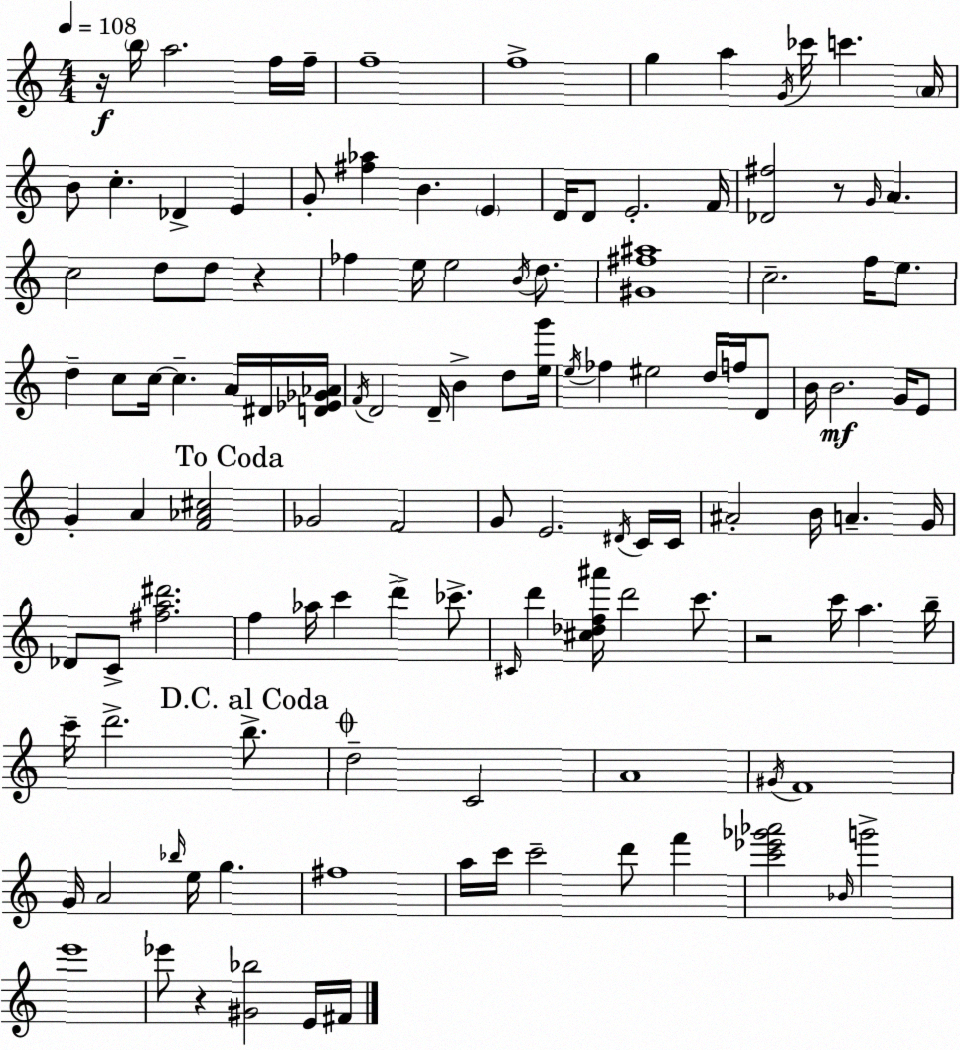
X:1
T:
M:4/4
L:1/8
Q:1/4=108
K:C
!f!z/2 b/2 a6 f/2 !tenuto!f/2 | !tenuto!f8 | !accent!f8 | g2 a2 {/G/2} _c'/2 =c'3 A/2 |
B .c3 !accent!_D2 E2 | .G [^f_a]2 B3 E2 | D/2 D .E6 F/2 | [_D^f]4 z {G/2} A3 |
c4 d d z2 | _f2 e/2 e4 {/B/2} d3/2 | [^G^f^a]8 | !tenuto!c6 f/2 e3/2 |
!tenuto!d2 c c/2- !tenuto!c3 A/2 ^D/2 [=D_E_G_A]/2 | {/F/2} D4 !tenuto!D/2 !accent!B2 d [eg']/2 | {/e/2} _f2 ^e4 d/2 =f/2 D | B/2 !mf!B6 G/2 E |
.G2 A2 [F_A^c]4 "^To Coda"| _G4 F4 | G E6 {/^D/2} C/2 C/2 | .^A4 B/2 !tenuto!=A3 G/2 |
_D !accent!C [^fa^d']6 | f2 _a/2 c'2 !accent!d'2 !accent!_c'3/2 | {^C/2} d'2 [^c_df^a']/2 =d'4 =c'3/2 | z4 c'/2 a3 !tenuto!b/2 |
!tenuto!c'/2 !accent!d'6 !accent!b3/2 "^D.C. al Coda"| !coda!!tenuto!d4 C4 | A8 | {/^G/2} F8 |
G/2 A4 {_b/2} e/2 g3 | ^f8 | a/2 c'/2 !tenuto!c'4 d' f'2 | [c'_e'_g'_a']4 {_B/2} !accent!=g'4 |
e'8 | _e' z2 [^G_b]4 =E/2 ^F/2 |]